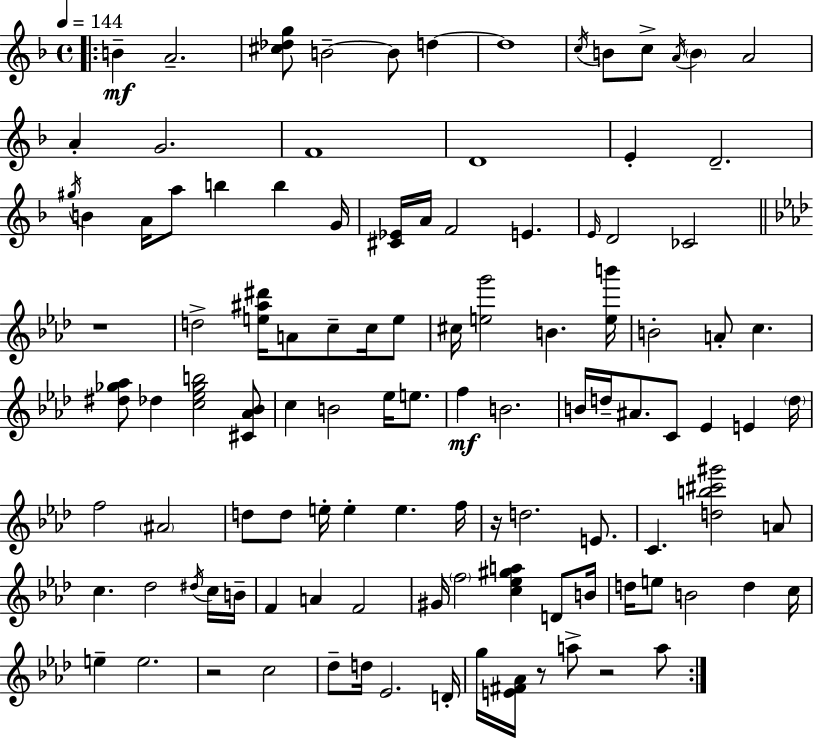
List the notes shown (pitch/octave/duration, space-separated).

B4/q A4/h. [C#5,Db5,G5]/e B4/h B4/e D5/q D5/w {C5/s} B4/e C5/e {A4/s} B4/q A4/h A4/q G4/h. F4/w D4/w E4/q D4/h. {G#5/s} B4/q A4/s A5/e B5/q B5/q G4/s [C#4,Eb4]/s A4/s F4/h E4/q. {E4/s} D4/h Cb4/h R/w D5/h [E5,A#5,D#6]/s A4/e C5/e C5/s E5/e C#5/s [E5,G6]/h B4/q. [E5,B6]/s B4/h A4/e C5/q. [D#5,Gb5,Ab5]/e Db5/q [C5,Eb5,Gb5,B5]/h [C#4,Ab4,Bb4]/e C5/q B4/h Eb5/s E5/e. F5/q B4/h. B4/s D5/s A#4/e. C4/e Eb4/q E4/q D5/s F5/h A#4/h D5/e D5/e E5/s E5/q E5/q. F5/s R/s D5/h. E4/e. C4/q. [D5,B5,C#6,G#6]/h A4/e C5/q. Db5/h {D#5/s} C5/s B4/s F4/q A4/q F4/h G#4/s F5/h [C5,Eb5,G#5,A5]/q D4/e B4/s D5/s E5/e B4/h D5/q C5/s E5/q E5/h. R/h C5/h Db5/e D5/s Eb4/h. D4/s G5/s [E4,F#4,Ab4]/s R/e A5/e R/h A5/e